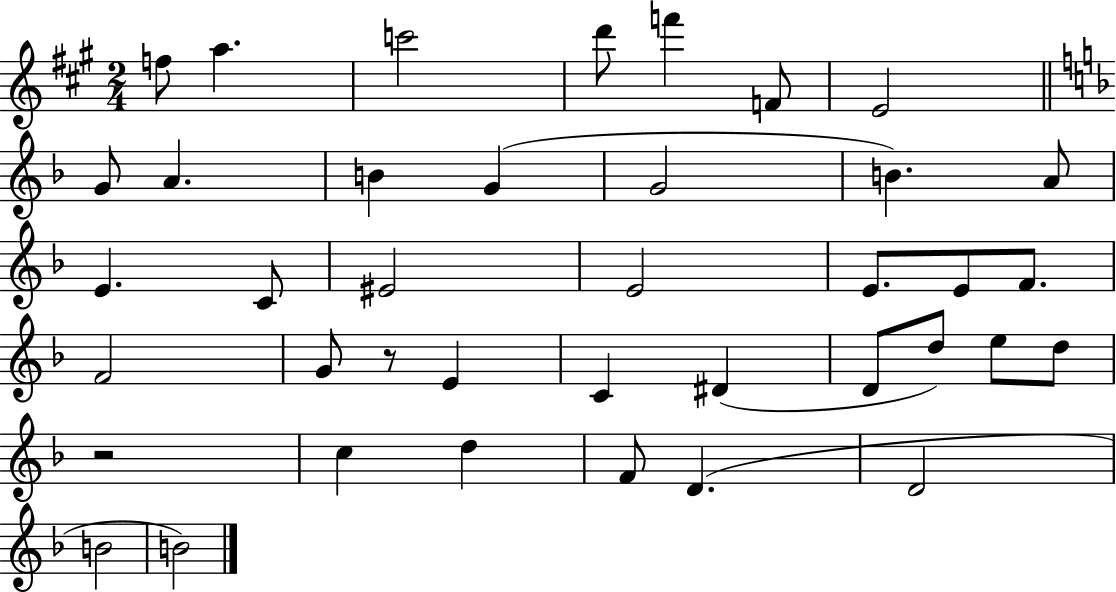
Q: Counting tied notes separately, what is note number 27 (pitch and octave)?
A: D4